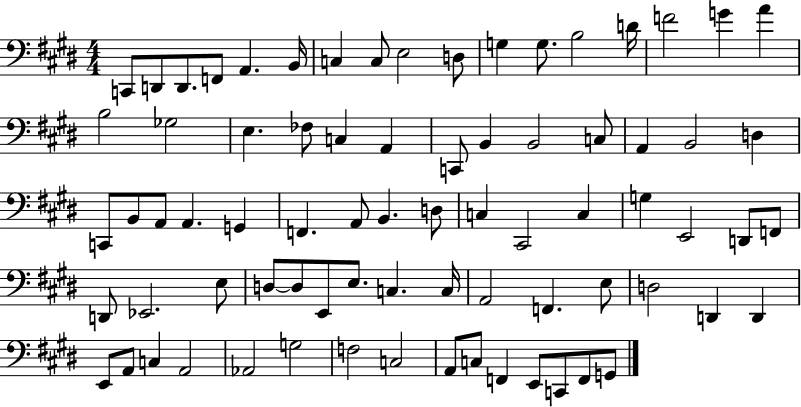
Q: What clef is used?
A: bass